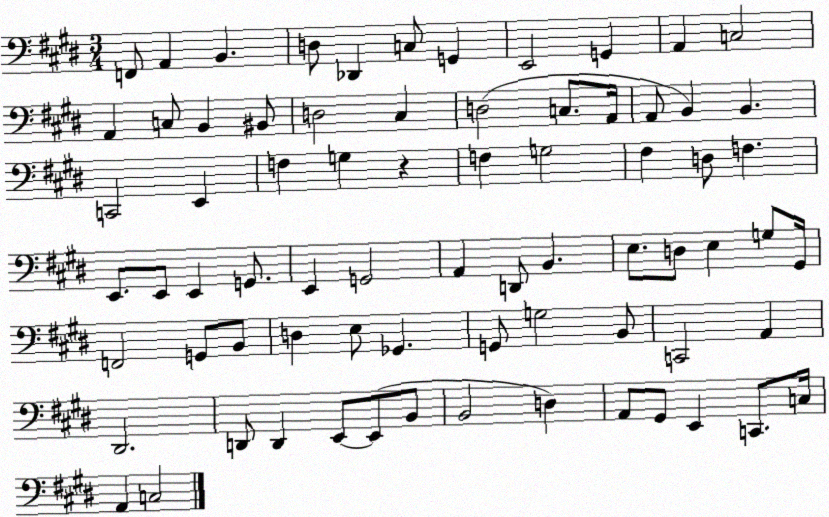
X:1
T:
M:3/4
L:1/8
K:E clef=bass
=F,, A,,2 B,,3 | =D, _D,,2 =C, =G,,2 | E,,4 =G,,2 | A,,2 =C,4 |
A,,2 =C, B,,2 ^B,, | =D,4 C,2 | (=D,4 =C,3/2 A,,/2 | A,, B,,2) B,,3 |
=C,,4 E,,2 | =F,2 =G,2 z2 | =F,2 =G,4 | F,2 =D, =F,3 |
E,,3/2 E,, E,,2 =G,,3/2 | E,,2 =G,,4 | A,,2 =D,, B,,3 | E,3/2 =D, E,2 =G, ^G,,/2 |
=F,,4 =G,, B,, | =D,2 E, _G,,3 | =G,, =G,4 B,, | =C,,4 A,,2 |
D,,6 | =D,, =D,,2 E,,- (E,, B,, | B,,4 =D,2) | A,, G,, E,,2 =C,,3/2 =C,/2 |
A,,2 =C,4 |]